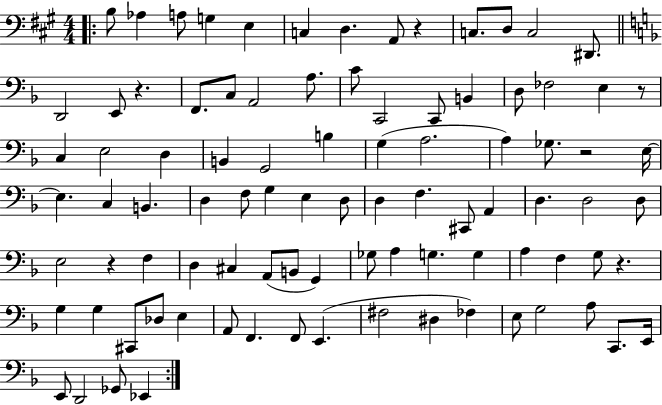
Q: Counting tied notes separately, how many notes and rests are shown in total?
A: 92